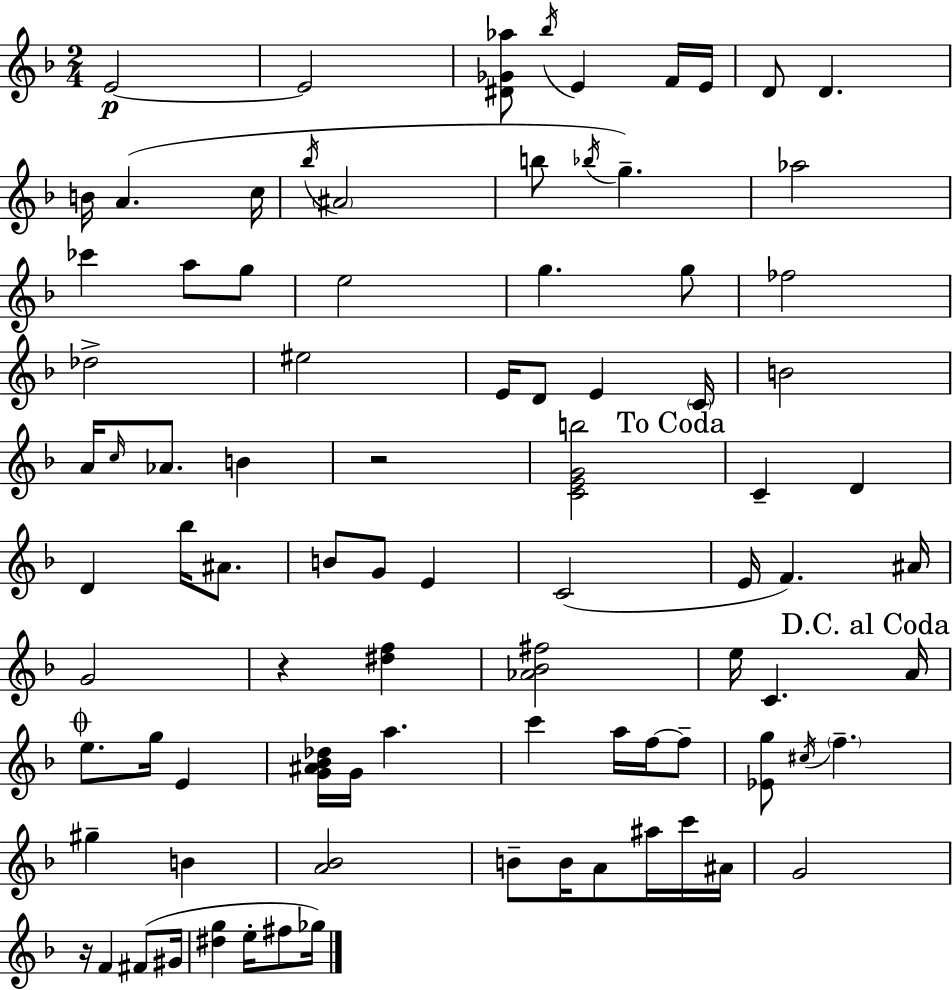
{
  \clef treble
  \numericTimeSignature
  \time 2/4
  \key f \major
  e'2~\p | e'2 | <dis' ges' aes''>8 \acciaccatura { bes''16 } e'4 f'16 e'16 | d'8 d'4. | \break b'16 a'4.( c''16 | \acciaccatura { bes''16 } \parenthesize ais'2 | b''8 \acciaccatura { bes''16 }) g''4.-- | aes''2 | \break ces'''4 a''8 g''8 | e''2 | g''4. g''8 | fes''2 | \break des''2-> | eis''2 | e'16 d'8 e'4 \parenthesize c'16 | b'2 | \break a'16 \grace { c''16 } aes'8. b'4 | r2 | <c' e' g' b''>2 | \once \override Score.RehearsalMark.break-visibility = #begin-of-line-invisible \once \override Score.RehearsalMark.self-alignment-X = #RIGHT \mark "To Coda" c'4-- d'4 | \break d'4 bes''16 ais'8. | b'8 g'8 e'4 | c'2( | e'16 f'4.) ais'16 | \break g'2 | r4 <dis'' f''>4 | <aes' bes' fis''>2 | e''16 c'4. a'16 | \break \once \override Score.RehearsalMark.break-visibility = #begin-of-line-invisible \once \override Score.RehearsalMark.self-alignment-X = #RIGHT \mark "D.C. al Coda" <>^\markup { \musicglyph "scripts.coda" } e''8. g''16 e'4 | <g' ais' bes' des''>16 g'16 a''4. | c'''4 a''16 f''16~ f''8-- | <ees' g''>8 \acciaccatura { cis''16 } \parenthesize f''4.-- | \break gis''4-- b'4 | <a' bes'>2 | b'8-- b'16 a'8 ais''16 c'''16 ais'16 | g'2 | \break r16 f'4 fis'8( gis'16 | <dis'' g''>4 e''16-. fis''8 ges''16) | \bar "|."
}